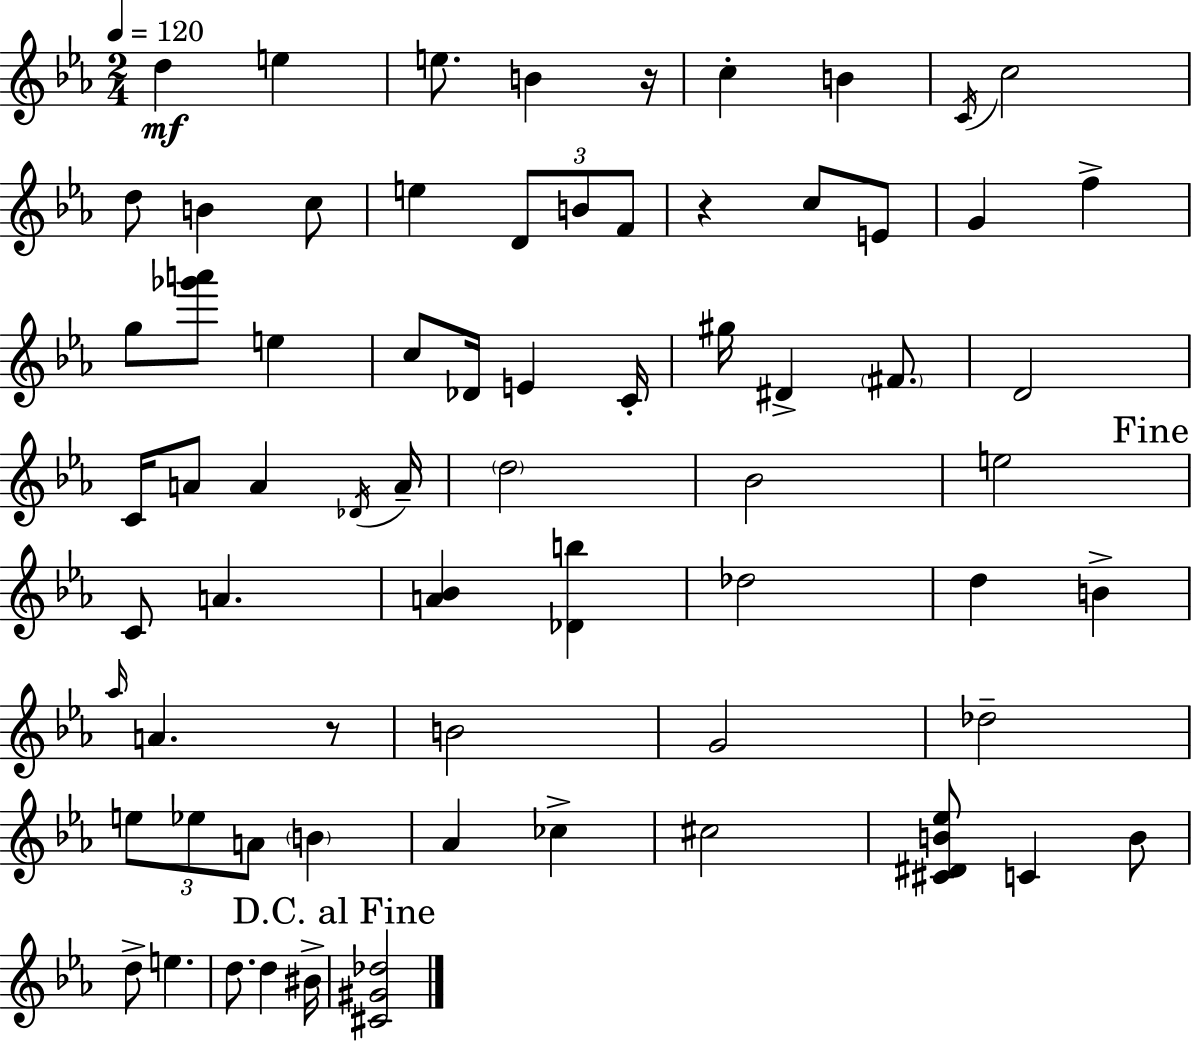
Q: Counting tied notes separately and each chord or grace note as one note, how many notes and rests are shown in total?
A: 69